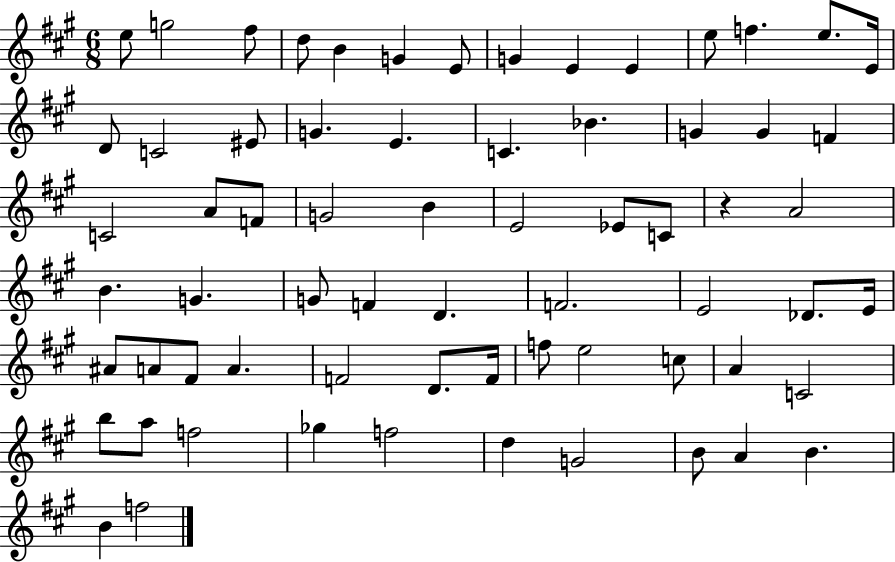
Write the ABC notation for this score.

X:1
T:
M:6/8
L:1/8
K:A
e =g4 f | d B2 =G2 E | =G2 E2 E2 | e =f3 e3/2 E/2 |
D =C4 ^E | =G3 E3 | =C3 _B3 | =G2 =G2 =F2 |
=C4 A =F | =G4 B2 | E4 _E =C | z2 A4 |
B3 =G3 | =G =F2 D3 | =F6 | E4 _D3/2 E/2 |
^A =A F =A3 | =F4 D3/2 =F/2 | =f e4 =c | A2 =C4 |
b a =f4 | _g2 =f4 | d2 =G4 | B A2 B3 |
B2 =f4 |]